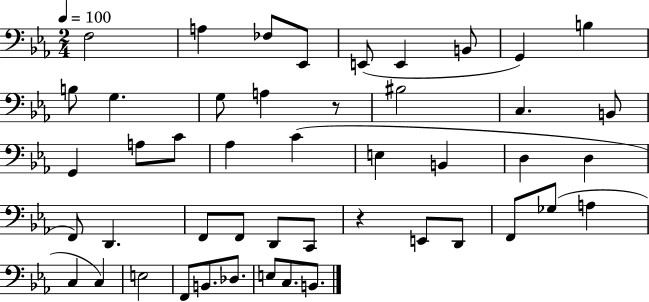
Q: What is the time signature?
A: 2/4